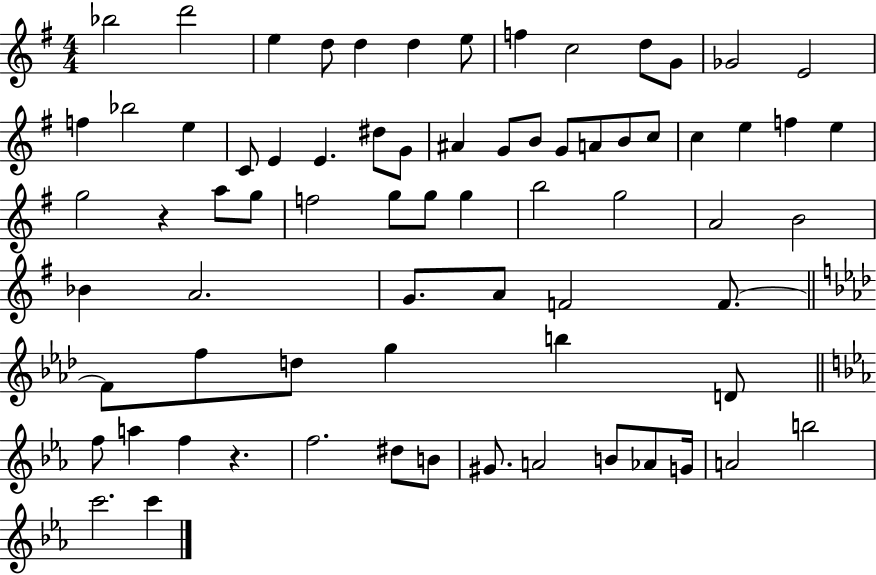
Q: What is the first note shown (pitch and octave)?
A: Bb5